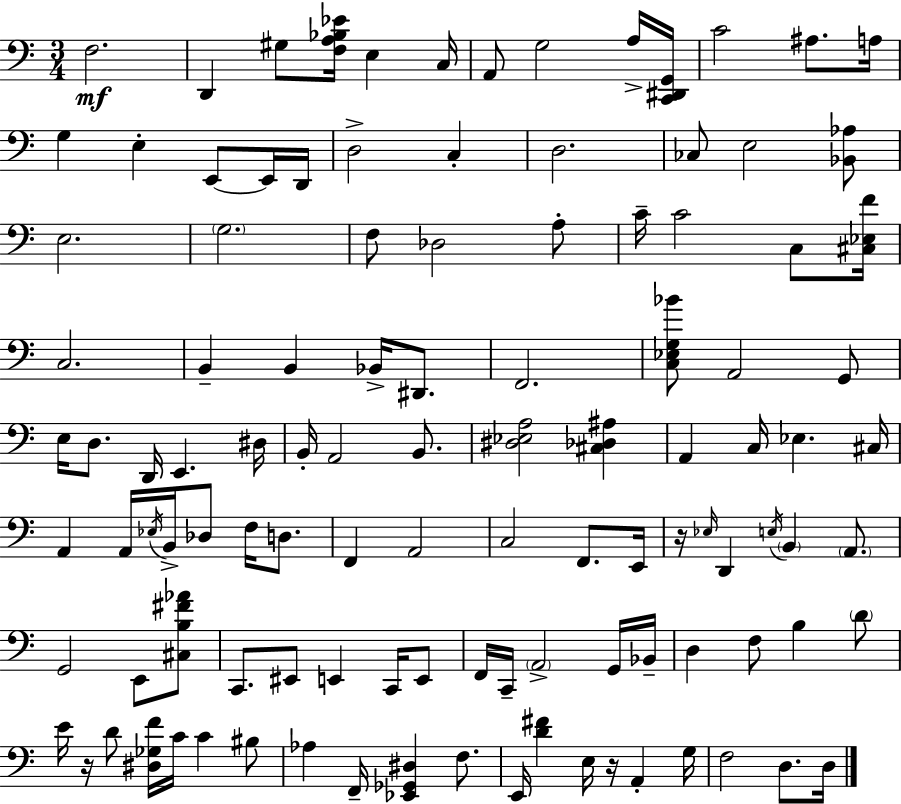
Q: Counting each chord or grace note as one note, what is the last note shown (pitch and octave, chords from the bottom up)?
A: D3